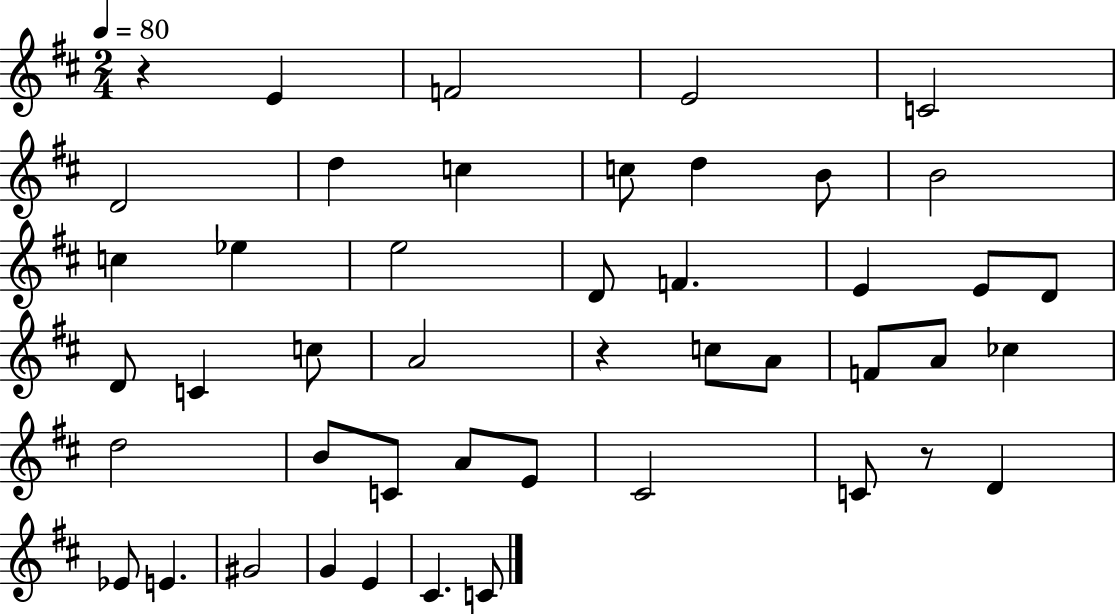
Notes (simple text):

R/q E4/q F4/h E4/h C4/h D4/h D5/q C5/q C5/e D5/q B4/e B4/h C5/q Eb5/q E5/h D4/e F4/q. E4/q E4/e D4/e D4/e C4/q C5/e A4/h R/q C5/e A4/e F4/e A4/e Cb5/q D5/h B4/e C4/e A4/e E4/e C#4/h C4/e R/e D4/q Eb4/e E4/q. G#4/h G4/q E4/q C#4/q. C4/e